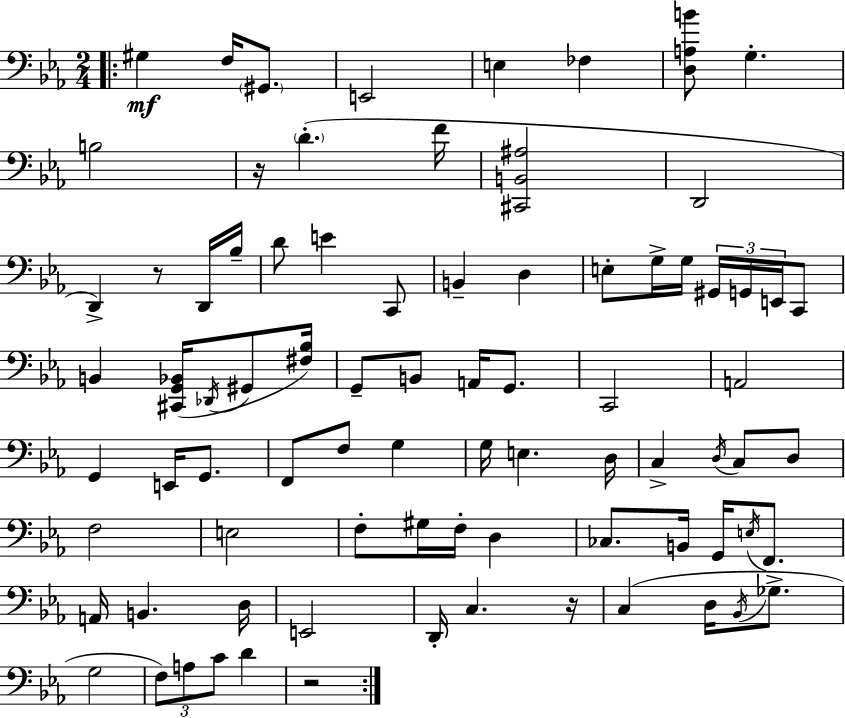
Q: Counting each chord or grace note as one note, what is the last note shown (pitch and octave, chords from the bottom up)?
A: D4